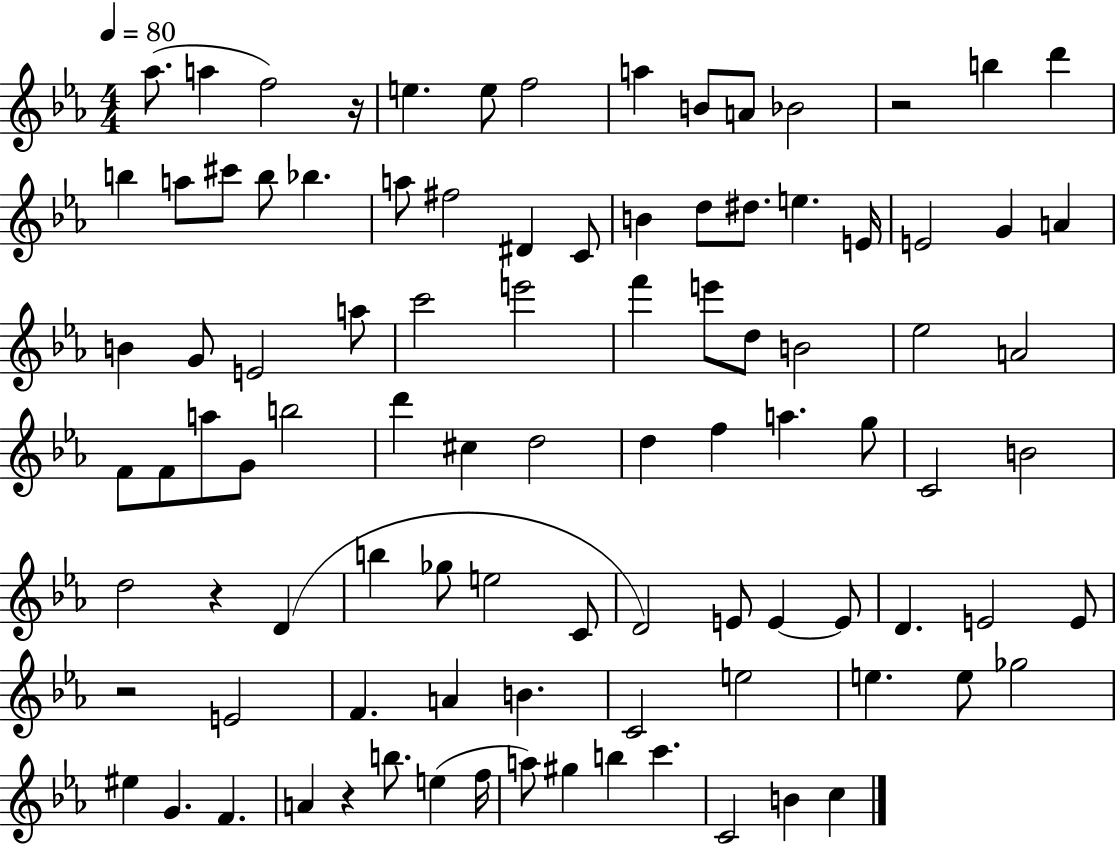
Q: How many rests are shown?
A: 5